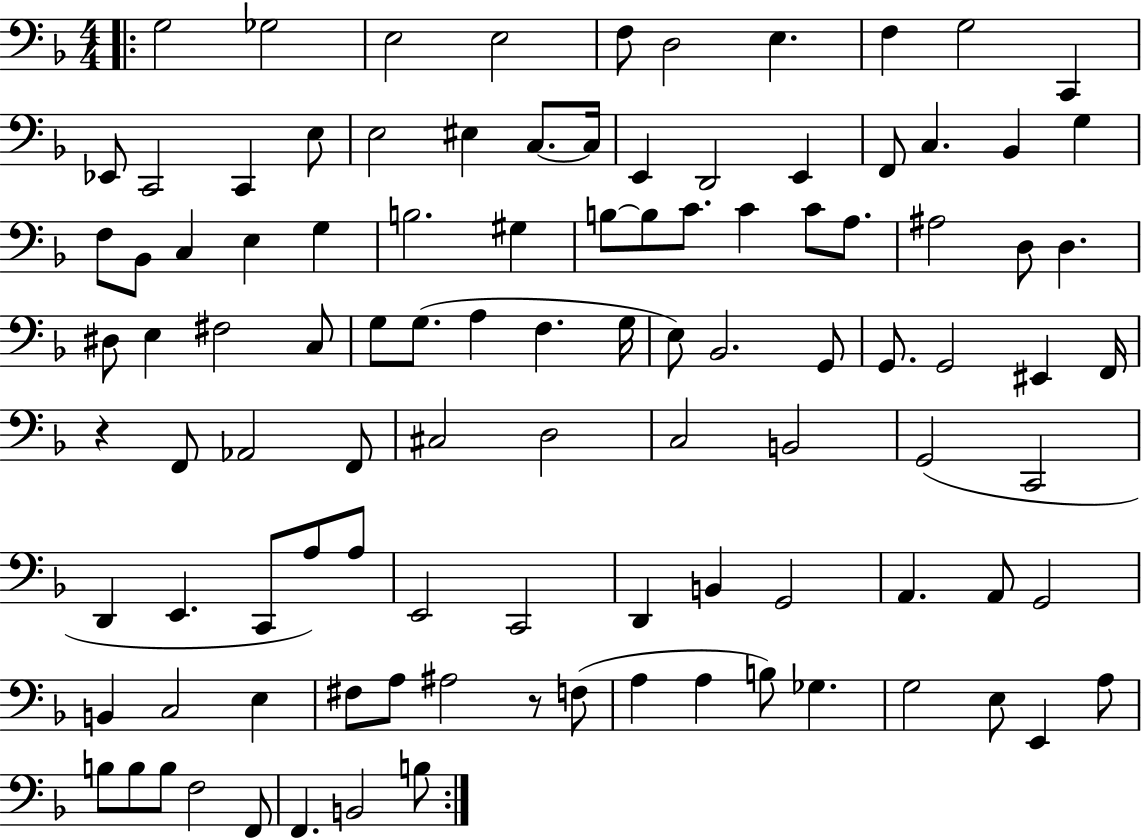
X:1
T:
M:4/4
L:1/8
K:F clef=bass
|: G,4 _G,4 | E,4 E,4 | F, D,4 E,3 | F,2 G,4 C,,2 |
_E,, C,,4 C,,2 =E, | E,4 ^E,2 C,3/2- C,/2 | E,,2 D,,4 E,,2 | F,, C,3 B,,2 G,2 |
F, B,, C,2 E,2 G,2 | =B,6 ^G,2 | =B,- =B, C3/2 C2 C A,3/2 | ^A,4 D, D,3 |
^D, E,2 ^F,4 C, | G, (G,3/2 A,2 F,3 G,/2 | E,) B,,6 G,, | G,,3/2 G,,4 ^E,,2 F,,/2 |
z2 F,, _A,,4 F,, | ^C,4 D,4 | C,4 =B,,4 | (G,,4 C,,4 |
D,,2 E,,3 C,, A,) A, | E,,4 C,,4 | D,,2 =B,,2 G,,4 | A,,3 A,, G,,4 |
=B,,2 C,4 E,2 | ^F, A, ^A,4 z (=F, | A,2 A,2 =B,) _G,3 | G,4 E, E,,2 A, |
=B, =B, =B, F,4 F,, | F,,3 =B,,4 =B, :|